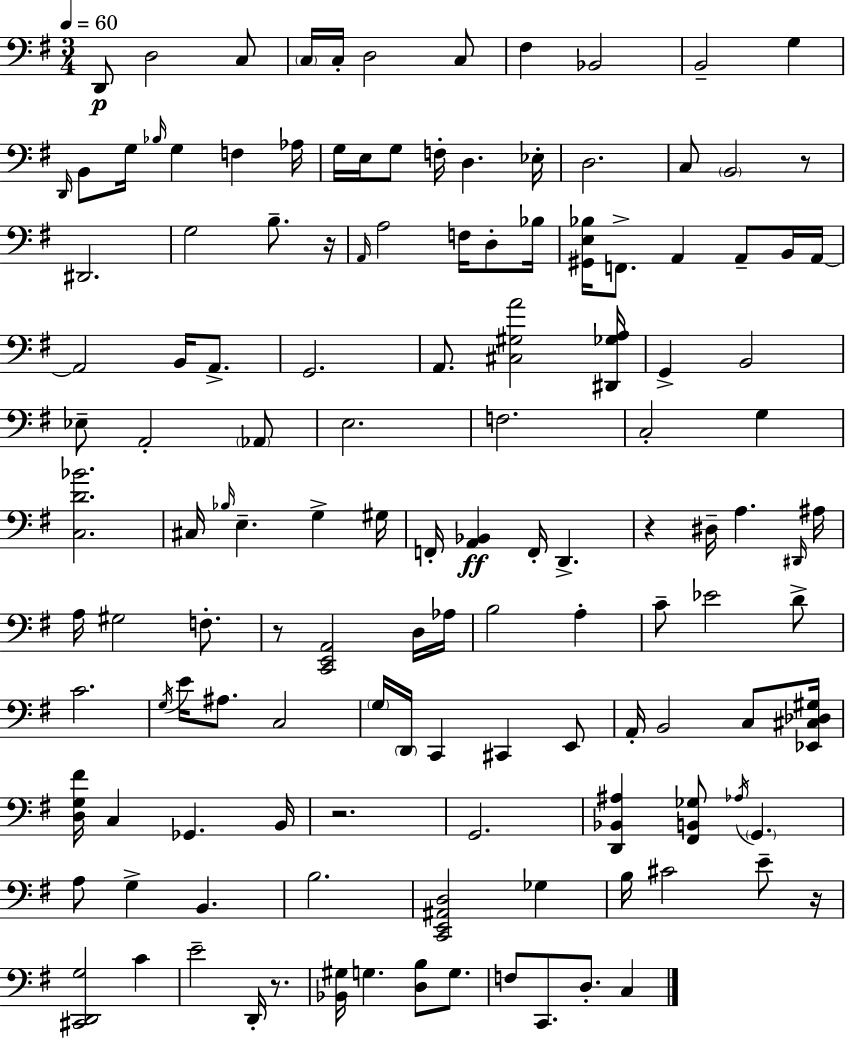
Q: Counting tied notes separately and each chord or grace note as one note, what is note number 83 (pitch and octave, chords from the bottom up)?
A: C4